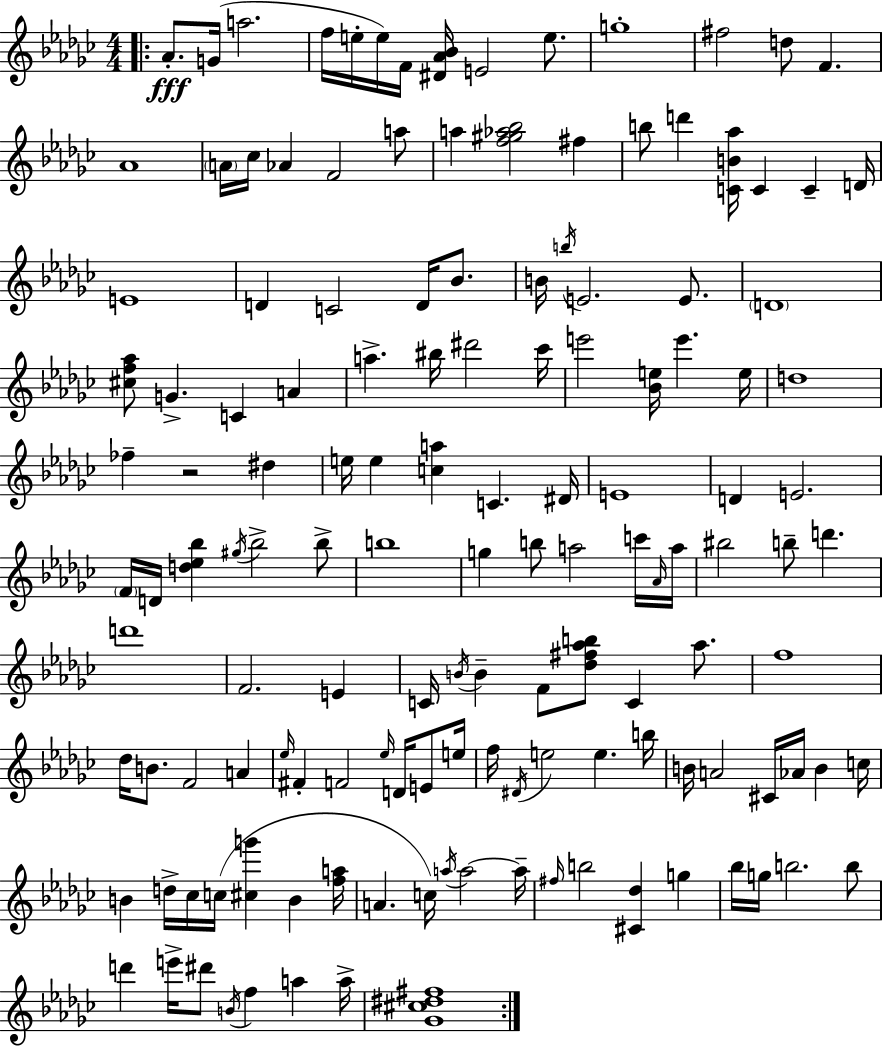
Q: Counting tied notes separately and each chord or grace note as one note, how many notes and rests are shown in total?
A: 140